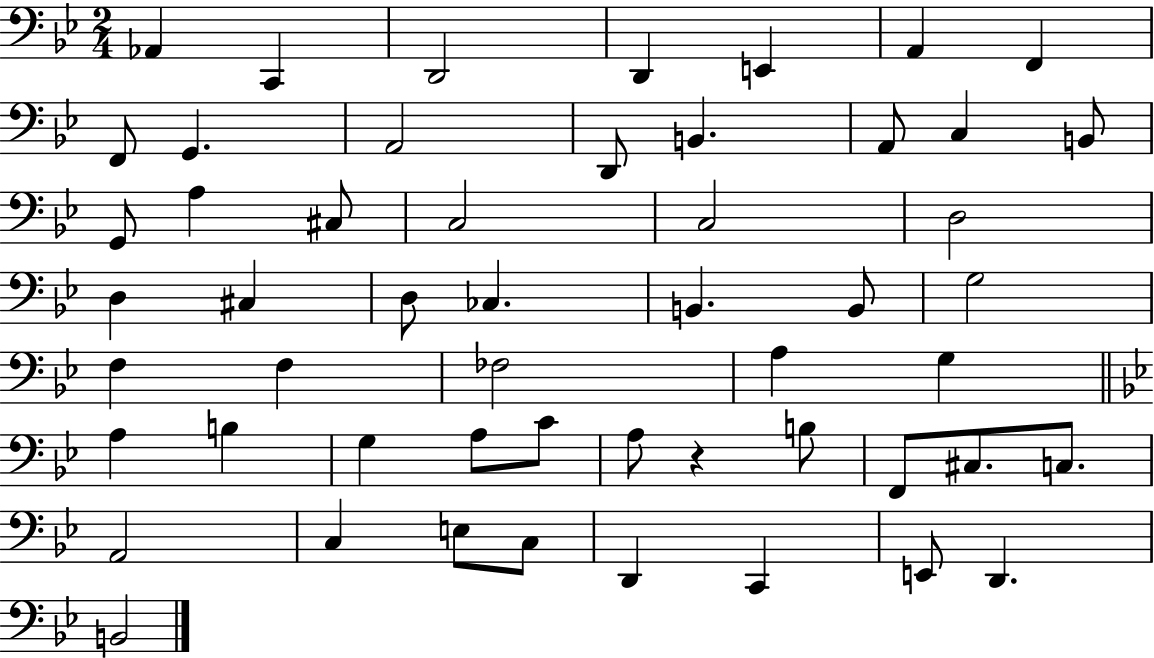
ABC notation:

X:1
T:
M:2/4
L:1/8
K:Bb clef=bass
_A,,2 C,,2 | D,,4 | D,,2 =E,,2 | A,,2 F,,2 |
F,, G,,3 | A,,4 | D,, =B,,3 | A,, C,2 =B,, |
G,, A,2 ^C, | C,4 | C,4 | D,4 |
D,2 ^C,2 | D, _C,3 | =B,,3 =B,, | G,4 |
F,2 F,2 | _F,4 | A,2 G,2 ||
K:Bb clef=bass
A,2 =B,2 | G,2 A, C | A, z2 =B, | F,, ^C,3/2 =C,3/2 |
A,,4 | C,2 =E, C, | D,,2 C,,2 | =E,, D,,3 |
=B,,4 |]